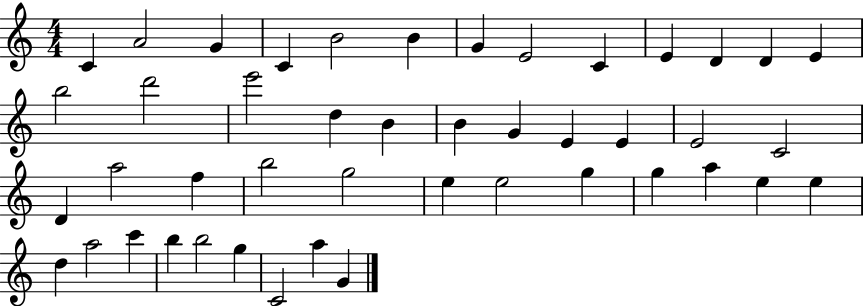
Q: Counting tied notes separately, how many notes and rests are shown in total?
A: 45